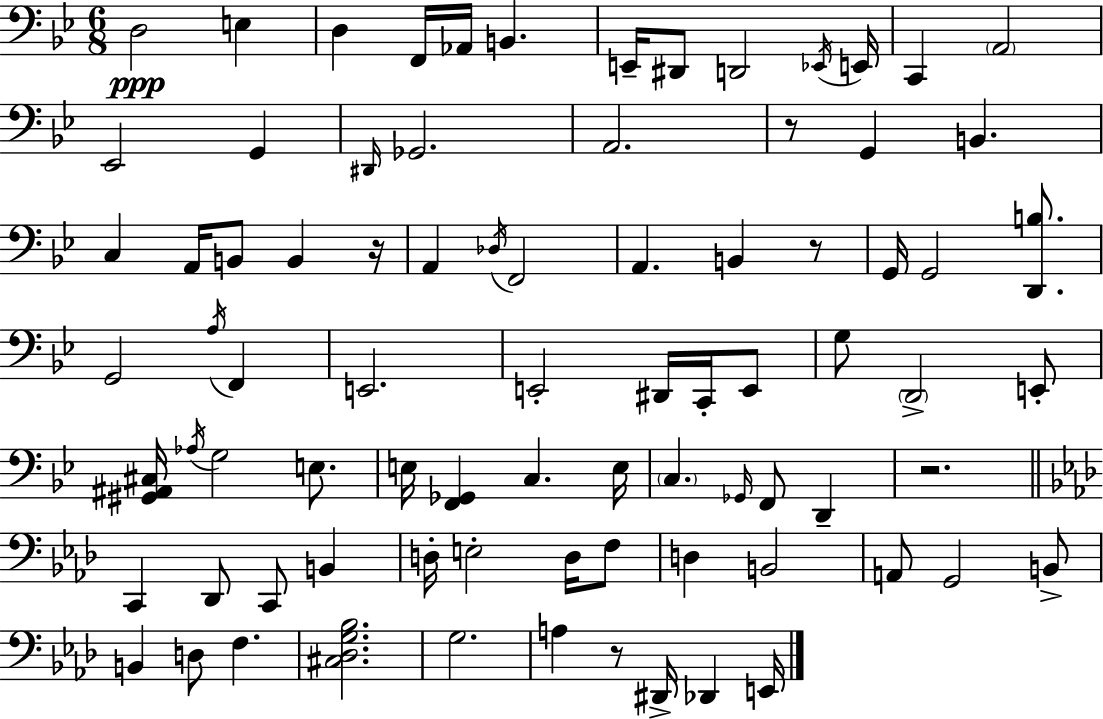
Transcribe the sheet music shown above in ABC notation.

X:1
T:
M:6/8
L:1/8
K:Bb clef=bass
!ppp!D,4 =E,2 | D,2 F,,/2 _A,,/2 =B,,3 | !tenuto!=E,,/2 ^D,, =D,,4 {/_E,,/2} =E,,/2 | C,,2 A,,4 |
E,,4 G,,2 | {^D,,/2} _G,,6 | A,,6 | z G,,2 =B,,3 |
C,2 A,,/2 =B,, =B,,2 z/2 | A,,2 {/_D,/2} F,,4 | A,,3 =B,,2 z | G,,/2 G,,4 [D,,=B,]3/2 |
G,,4 {/A,/2} F,,2 | =E,,6 | .=E,,4 ^D,,/2 .C,,/2 =E,, | G, !accent!D,,4 .=E,, |
[^G,,^A,,^C,]/2 {/_A,/2} =G,4 =E,3/2 | =E,/2 [F,,_G,,]2 C,3 =E,/2 | C,3 {_G,,/2} F,, !tenuto!D,,2 | z6 ||
K:Ab clef=bass
C,,2 D,, C,, =B,,2 | .=D,/2 .=E,4 =D,/2 F, | =D,2 =B,,4 | =A,, G,,4 !accent!=B,, |
=B,,2 =D, F,3 | [^C,D,G,B,]6 | G,6 | =A,2 z !accent!^D,,/2 _D,,2 =E,,/2 |]